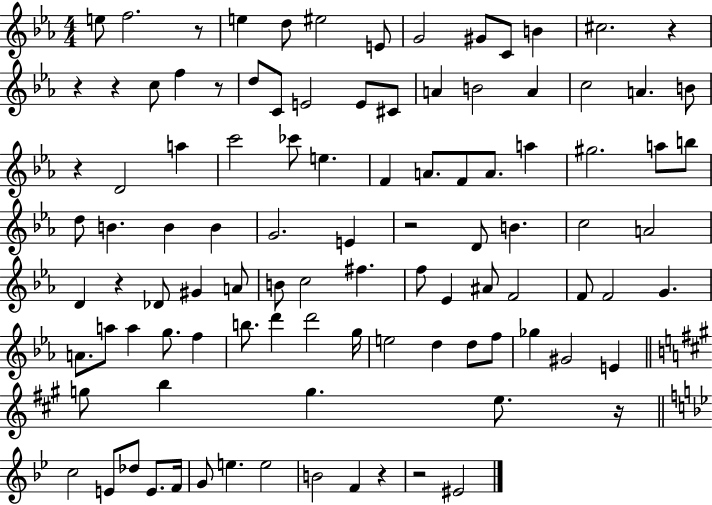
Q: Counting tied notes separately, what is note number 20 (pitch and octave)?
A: B4